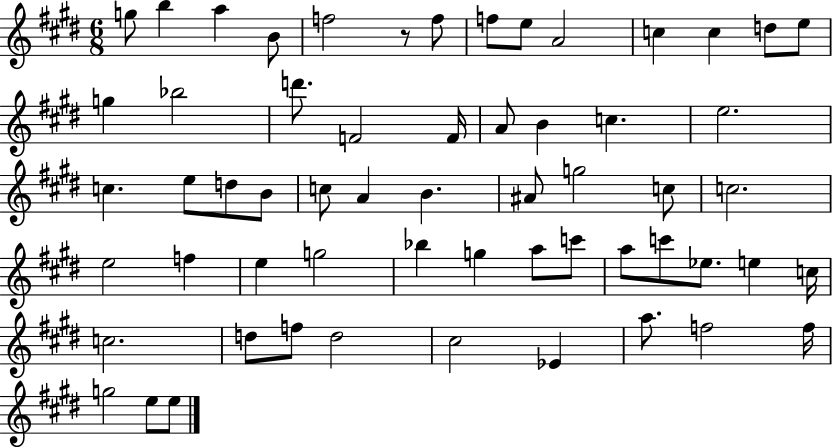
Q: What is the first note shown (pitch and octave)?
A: G5